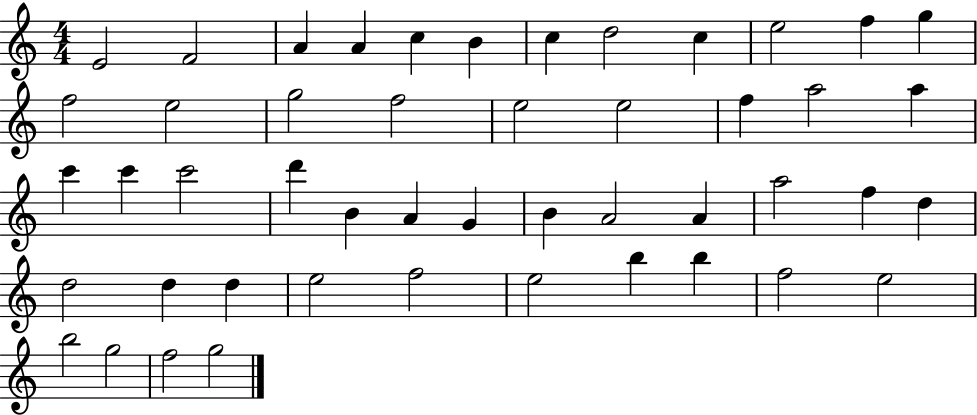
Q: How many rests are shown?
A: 0